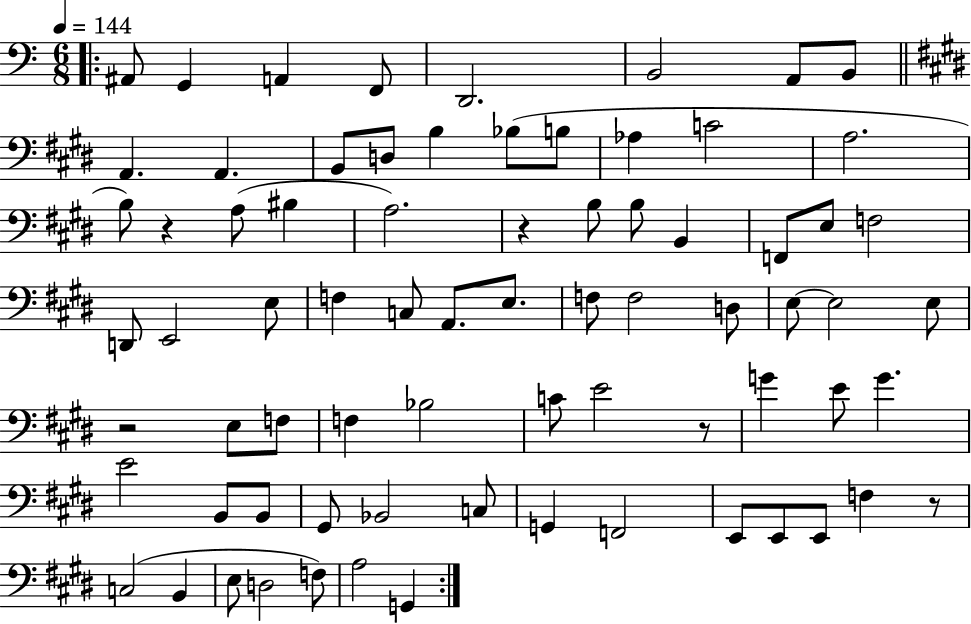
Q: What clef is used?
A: bass